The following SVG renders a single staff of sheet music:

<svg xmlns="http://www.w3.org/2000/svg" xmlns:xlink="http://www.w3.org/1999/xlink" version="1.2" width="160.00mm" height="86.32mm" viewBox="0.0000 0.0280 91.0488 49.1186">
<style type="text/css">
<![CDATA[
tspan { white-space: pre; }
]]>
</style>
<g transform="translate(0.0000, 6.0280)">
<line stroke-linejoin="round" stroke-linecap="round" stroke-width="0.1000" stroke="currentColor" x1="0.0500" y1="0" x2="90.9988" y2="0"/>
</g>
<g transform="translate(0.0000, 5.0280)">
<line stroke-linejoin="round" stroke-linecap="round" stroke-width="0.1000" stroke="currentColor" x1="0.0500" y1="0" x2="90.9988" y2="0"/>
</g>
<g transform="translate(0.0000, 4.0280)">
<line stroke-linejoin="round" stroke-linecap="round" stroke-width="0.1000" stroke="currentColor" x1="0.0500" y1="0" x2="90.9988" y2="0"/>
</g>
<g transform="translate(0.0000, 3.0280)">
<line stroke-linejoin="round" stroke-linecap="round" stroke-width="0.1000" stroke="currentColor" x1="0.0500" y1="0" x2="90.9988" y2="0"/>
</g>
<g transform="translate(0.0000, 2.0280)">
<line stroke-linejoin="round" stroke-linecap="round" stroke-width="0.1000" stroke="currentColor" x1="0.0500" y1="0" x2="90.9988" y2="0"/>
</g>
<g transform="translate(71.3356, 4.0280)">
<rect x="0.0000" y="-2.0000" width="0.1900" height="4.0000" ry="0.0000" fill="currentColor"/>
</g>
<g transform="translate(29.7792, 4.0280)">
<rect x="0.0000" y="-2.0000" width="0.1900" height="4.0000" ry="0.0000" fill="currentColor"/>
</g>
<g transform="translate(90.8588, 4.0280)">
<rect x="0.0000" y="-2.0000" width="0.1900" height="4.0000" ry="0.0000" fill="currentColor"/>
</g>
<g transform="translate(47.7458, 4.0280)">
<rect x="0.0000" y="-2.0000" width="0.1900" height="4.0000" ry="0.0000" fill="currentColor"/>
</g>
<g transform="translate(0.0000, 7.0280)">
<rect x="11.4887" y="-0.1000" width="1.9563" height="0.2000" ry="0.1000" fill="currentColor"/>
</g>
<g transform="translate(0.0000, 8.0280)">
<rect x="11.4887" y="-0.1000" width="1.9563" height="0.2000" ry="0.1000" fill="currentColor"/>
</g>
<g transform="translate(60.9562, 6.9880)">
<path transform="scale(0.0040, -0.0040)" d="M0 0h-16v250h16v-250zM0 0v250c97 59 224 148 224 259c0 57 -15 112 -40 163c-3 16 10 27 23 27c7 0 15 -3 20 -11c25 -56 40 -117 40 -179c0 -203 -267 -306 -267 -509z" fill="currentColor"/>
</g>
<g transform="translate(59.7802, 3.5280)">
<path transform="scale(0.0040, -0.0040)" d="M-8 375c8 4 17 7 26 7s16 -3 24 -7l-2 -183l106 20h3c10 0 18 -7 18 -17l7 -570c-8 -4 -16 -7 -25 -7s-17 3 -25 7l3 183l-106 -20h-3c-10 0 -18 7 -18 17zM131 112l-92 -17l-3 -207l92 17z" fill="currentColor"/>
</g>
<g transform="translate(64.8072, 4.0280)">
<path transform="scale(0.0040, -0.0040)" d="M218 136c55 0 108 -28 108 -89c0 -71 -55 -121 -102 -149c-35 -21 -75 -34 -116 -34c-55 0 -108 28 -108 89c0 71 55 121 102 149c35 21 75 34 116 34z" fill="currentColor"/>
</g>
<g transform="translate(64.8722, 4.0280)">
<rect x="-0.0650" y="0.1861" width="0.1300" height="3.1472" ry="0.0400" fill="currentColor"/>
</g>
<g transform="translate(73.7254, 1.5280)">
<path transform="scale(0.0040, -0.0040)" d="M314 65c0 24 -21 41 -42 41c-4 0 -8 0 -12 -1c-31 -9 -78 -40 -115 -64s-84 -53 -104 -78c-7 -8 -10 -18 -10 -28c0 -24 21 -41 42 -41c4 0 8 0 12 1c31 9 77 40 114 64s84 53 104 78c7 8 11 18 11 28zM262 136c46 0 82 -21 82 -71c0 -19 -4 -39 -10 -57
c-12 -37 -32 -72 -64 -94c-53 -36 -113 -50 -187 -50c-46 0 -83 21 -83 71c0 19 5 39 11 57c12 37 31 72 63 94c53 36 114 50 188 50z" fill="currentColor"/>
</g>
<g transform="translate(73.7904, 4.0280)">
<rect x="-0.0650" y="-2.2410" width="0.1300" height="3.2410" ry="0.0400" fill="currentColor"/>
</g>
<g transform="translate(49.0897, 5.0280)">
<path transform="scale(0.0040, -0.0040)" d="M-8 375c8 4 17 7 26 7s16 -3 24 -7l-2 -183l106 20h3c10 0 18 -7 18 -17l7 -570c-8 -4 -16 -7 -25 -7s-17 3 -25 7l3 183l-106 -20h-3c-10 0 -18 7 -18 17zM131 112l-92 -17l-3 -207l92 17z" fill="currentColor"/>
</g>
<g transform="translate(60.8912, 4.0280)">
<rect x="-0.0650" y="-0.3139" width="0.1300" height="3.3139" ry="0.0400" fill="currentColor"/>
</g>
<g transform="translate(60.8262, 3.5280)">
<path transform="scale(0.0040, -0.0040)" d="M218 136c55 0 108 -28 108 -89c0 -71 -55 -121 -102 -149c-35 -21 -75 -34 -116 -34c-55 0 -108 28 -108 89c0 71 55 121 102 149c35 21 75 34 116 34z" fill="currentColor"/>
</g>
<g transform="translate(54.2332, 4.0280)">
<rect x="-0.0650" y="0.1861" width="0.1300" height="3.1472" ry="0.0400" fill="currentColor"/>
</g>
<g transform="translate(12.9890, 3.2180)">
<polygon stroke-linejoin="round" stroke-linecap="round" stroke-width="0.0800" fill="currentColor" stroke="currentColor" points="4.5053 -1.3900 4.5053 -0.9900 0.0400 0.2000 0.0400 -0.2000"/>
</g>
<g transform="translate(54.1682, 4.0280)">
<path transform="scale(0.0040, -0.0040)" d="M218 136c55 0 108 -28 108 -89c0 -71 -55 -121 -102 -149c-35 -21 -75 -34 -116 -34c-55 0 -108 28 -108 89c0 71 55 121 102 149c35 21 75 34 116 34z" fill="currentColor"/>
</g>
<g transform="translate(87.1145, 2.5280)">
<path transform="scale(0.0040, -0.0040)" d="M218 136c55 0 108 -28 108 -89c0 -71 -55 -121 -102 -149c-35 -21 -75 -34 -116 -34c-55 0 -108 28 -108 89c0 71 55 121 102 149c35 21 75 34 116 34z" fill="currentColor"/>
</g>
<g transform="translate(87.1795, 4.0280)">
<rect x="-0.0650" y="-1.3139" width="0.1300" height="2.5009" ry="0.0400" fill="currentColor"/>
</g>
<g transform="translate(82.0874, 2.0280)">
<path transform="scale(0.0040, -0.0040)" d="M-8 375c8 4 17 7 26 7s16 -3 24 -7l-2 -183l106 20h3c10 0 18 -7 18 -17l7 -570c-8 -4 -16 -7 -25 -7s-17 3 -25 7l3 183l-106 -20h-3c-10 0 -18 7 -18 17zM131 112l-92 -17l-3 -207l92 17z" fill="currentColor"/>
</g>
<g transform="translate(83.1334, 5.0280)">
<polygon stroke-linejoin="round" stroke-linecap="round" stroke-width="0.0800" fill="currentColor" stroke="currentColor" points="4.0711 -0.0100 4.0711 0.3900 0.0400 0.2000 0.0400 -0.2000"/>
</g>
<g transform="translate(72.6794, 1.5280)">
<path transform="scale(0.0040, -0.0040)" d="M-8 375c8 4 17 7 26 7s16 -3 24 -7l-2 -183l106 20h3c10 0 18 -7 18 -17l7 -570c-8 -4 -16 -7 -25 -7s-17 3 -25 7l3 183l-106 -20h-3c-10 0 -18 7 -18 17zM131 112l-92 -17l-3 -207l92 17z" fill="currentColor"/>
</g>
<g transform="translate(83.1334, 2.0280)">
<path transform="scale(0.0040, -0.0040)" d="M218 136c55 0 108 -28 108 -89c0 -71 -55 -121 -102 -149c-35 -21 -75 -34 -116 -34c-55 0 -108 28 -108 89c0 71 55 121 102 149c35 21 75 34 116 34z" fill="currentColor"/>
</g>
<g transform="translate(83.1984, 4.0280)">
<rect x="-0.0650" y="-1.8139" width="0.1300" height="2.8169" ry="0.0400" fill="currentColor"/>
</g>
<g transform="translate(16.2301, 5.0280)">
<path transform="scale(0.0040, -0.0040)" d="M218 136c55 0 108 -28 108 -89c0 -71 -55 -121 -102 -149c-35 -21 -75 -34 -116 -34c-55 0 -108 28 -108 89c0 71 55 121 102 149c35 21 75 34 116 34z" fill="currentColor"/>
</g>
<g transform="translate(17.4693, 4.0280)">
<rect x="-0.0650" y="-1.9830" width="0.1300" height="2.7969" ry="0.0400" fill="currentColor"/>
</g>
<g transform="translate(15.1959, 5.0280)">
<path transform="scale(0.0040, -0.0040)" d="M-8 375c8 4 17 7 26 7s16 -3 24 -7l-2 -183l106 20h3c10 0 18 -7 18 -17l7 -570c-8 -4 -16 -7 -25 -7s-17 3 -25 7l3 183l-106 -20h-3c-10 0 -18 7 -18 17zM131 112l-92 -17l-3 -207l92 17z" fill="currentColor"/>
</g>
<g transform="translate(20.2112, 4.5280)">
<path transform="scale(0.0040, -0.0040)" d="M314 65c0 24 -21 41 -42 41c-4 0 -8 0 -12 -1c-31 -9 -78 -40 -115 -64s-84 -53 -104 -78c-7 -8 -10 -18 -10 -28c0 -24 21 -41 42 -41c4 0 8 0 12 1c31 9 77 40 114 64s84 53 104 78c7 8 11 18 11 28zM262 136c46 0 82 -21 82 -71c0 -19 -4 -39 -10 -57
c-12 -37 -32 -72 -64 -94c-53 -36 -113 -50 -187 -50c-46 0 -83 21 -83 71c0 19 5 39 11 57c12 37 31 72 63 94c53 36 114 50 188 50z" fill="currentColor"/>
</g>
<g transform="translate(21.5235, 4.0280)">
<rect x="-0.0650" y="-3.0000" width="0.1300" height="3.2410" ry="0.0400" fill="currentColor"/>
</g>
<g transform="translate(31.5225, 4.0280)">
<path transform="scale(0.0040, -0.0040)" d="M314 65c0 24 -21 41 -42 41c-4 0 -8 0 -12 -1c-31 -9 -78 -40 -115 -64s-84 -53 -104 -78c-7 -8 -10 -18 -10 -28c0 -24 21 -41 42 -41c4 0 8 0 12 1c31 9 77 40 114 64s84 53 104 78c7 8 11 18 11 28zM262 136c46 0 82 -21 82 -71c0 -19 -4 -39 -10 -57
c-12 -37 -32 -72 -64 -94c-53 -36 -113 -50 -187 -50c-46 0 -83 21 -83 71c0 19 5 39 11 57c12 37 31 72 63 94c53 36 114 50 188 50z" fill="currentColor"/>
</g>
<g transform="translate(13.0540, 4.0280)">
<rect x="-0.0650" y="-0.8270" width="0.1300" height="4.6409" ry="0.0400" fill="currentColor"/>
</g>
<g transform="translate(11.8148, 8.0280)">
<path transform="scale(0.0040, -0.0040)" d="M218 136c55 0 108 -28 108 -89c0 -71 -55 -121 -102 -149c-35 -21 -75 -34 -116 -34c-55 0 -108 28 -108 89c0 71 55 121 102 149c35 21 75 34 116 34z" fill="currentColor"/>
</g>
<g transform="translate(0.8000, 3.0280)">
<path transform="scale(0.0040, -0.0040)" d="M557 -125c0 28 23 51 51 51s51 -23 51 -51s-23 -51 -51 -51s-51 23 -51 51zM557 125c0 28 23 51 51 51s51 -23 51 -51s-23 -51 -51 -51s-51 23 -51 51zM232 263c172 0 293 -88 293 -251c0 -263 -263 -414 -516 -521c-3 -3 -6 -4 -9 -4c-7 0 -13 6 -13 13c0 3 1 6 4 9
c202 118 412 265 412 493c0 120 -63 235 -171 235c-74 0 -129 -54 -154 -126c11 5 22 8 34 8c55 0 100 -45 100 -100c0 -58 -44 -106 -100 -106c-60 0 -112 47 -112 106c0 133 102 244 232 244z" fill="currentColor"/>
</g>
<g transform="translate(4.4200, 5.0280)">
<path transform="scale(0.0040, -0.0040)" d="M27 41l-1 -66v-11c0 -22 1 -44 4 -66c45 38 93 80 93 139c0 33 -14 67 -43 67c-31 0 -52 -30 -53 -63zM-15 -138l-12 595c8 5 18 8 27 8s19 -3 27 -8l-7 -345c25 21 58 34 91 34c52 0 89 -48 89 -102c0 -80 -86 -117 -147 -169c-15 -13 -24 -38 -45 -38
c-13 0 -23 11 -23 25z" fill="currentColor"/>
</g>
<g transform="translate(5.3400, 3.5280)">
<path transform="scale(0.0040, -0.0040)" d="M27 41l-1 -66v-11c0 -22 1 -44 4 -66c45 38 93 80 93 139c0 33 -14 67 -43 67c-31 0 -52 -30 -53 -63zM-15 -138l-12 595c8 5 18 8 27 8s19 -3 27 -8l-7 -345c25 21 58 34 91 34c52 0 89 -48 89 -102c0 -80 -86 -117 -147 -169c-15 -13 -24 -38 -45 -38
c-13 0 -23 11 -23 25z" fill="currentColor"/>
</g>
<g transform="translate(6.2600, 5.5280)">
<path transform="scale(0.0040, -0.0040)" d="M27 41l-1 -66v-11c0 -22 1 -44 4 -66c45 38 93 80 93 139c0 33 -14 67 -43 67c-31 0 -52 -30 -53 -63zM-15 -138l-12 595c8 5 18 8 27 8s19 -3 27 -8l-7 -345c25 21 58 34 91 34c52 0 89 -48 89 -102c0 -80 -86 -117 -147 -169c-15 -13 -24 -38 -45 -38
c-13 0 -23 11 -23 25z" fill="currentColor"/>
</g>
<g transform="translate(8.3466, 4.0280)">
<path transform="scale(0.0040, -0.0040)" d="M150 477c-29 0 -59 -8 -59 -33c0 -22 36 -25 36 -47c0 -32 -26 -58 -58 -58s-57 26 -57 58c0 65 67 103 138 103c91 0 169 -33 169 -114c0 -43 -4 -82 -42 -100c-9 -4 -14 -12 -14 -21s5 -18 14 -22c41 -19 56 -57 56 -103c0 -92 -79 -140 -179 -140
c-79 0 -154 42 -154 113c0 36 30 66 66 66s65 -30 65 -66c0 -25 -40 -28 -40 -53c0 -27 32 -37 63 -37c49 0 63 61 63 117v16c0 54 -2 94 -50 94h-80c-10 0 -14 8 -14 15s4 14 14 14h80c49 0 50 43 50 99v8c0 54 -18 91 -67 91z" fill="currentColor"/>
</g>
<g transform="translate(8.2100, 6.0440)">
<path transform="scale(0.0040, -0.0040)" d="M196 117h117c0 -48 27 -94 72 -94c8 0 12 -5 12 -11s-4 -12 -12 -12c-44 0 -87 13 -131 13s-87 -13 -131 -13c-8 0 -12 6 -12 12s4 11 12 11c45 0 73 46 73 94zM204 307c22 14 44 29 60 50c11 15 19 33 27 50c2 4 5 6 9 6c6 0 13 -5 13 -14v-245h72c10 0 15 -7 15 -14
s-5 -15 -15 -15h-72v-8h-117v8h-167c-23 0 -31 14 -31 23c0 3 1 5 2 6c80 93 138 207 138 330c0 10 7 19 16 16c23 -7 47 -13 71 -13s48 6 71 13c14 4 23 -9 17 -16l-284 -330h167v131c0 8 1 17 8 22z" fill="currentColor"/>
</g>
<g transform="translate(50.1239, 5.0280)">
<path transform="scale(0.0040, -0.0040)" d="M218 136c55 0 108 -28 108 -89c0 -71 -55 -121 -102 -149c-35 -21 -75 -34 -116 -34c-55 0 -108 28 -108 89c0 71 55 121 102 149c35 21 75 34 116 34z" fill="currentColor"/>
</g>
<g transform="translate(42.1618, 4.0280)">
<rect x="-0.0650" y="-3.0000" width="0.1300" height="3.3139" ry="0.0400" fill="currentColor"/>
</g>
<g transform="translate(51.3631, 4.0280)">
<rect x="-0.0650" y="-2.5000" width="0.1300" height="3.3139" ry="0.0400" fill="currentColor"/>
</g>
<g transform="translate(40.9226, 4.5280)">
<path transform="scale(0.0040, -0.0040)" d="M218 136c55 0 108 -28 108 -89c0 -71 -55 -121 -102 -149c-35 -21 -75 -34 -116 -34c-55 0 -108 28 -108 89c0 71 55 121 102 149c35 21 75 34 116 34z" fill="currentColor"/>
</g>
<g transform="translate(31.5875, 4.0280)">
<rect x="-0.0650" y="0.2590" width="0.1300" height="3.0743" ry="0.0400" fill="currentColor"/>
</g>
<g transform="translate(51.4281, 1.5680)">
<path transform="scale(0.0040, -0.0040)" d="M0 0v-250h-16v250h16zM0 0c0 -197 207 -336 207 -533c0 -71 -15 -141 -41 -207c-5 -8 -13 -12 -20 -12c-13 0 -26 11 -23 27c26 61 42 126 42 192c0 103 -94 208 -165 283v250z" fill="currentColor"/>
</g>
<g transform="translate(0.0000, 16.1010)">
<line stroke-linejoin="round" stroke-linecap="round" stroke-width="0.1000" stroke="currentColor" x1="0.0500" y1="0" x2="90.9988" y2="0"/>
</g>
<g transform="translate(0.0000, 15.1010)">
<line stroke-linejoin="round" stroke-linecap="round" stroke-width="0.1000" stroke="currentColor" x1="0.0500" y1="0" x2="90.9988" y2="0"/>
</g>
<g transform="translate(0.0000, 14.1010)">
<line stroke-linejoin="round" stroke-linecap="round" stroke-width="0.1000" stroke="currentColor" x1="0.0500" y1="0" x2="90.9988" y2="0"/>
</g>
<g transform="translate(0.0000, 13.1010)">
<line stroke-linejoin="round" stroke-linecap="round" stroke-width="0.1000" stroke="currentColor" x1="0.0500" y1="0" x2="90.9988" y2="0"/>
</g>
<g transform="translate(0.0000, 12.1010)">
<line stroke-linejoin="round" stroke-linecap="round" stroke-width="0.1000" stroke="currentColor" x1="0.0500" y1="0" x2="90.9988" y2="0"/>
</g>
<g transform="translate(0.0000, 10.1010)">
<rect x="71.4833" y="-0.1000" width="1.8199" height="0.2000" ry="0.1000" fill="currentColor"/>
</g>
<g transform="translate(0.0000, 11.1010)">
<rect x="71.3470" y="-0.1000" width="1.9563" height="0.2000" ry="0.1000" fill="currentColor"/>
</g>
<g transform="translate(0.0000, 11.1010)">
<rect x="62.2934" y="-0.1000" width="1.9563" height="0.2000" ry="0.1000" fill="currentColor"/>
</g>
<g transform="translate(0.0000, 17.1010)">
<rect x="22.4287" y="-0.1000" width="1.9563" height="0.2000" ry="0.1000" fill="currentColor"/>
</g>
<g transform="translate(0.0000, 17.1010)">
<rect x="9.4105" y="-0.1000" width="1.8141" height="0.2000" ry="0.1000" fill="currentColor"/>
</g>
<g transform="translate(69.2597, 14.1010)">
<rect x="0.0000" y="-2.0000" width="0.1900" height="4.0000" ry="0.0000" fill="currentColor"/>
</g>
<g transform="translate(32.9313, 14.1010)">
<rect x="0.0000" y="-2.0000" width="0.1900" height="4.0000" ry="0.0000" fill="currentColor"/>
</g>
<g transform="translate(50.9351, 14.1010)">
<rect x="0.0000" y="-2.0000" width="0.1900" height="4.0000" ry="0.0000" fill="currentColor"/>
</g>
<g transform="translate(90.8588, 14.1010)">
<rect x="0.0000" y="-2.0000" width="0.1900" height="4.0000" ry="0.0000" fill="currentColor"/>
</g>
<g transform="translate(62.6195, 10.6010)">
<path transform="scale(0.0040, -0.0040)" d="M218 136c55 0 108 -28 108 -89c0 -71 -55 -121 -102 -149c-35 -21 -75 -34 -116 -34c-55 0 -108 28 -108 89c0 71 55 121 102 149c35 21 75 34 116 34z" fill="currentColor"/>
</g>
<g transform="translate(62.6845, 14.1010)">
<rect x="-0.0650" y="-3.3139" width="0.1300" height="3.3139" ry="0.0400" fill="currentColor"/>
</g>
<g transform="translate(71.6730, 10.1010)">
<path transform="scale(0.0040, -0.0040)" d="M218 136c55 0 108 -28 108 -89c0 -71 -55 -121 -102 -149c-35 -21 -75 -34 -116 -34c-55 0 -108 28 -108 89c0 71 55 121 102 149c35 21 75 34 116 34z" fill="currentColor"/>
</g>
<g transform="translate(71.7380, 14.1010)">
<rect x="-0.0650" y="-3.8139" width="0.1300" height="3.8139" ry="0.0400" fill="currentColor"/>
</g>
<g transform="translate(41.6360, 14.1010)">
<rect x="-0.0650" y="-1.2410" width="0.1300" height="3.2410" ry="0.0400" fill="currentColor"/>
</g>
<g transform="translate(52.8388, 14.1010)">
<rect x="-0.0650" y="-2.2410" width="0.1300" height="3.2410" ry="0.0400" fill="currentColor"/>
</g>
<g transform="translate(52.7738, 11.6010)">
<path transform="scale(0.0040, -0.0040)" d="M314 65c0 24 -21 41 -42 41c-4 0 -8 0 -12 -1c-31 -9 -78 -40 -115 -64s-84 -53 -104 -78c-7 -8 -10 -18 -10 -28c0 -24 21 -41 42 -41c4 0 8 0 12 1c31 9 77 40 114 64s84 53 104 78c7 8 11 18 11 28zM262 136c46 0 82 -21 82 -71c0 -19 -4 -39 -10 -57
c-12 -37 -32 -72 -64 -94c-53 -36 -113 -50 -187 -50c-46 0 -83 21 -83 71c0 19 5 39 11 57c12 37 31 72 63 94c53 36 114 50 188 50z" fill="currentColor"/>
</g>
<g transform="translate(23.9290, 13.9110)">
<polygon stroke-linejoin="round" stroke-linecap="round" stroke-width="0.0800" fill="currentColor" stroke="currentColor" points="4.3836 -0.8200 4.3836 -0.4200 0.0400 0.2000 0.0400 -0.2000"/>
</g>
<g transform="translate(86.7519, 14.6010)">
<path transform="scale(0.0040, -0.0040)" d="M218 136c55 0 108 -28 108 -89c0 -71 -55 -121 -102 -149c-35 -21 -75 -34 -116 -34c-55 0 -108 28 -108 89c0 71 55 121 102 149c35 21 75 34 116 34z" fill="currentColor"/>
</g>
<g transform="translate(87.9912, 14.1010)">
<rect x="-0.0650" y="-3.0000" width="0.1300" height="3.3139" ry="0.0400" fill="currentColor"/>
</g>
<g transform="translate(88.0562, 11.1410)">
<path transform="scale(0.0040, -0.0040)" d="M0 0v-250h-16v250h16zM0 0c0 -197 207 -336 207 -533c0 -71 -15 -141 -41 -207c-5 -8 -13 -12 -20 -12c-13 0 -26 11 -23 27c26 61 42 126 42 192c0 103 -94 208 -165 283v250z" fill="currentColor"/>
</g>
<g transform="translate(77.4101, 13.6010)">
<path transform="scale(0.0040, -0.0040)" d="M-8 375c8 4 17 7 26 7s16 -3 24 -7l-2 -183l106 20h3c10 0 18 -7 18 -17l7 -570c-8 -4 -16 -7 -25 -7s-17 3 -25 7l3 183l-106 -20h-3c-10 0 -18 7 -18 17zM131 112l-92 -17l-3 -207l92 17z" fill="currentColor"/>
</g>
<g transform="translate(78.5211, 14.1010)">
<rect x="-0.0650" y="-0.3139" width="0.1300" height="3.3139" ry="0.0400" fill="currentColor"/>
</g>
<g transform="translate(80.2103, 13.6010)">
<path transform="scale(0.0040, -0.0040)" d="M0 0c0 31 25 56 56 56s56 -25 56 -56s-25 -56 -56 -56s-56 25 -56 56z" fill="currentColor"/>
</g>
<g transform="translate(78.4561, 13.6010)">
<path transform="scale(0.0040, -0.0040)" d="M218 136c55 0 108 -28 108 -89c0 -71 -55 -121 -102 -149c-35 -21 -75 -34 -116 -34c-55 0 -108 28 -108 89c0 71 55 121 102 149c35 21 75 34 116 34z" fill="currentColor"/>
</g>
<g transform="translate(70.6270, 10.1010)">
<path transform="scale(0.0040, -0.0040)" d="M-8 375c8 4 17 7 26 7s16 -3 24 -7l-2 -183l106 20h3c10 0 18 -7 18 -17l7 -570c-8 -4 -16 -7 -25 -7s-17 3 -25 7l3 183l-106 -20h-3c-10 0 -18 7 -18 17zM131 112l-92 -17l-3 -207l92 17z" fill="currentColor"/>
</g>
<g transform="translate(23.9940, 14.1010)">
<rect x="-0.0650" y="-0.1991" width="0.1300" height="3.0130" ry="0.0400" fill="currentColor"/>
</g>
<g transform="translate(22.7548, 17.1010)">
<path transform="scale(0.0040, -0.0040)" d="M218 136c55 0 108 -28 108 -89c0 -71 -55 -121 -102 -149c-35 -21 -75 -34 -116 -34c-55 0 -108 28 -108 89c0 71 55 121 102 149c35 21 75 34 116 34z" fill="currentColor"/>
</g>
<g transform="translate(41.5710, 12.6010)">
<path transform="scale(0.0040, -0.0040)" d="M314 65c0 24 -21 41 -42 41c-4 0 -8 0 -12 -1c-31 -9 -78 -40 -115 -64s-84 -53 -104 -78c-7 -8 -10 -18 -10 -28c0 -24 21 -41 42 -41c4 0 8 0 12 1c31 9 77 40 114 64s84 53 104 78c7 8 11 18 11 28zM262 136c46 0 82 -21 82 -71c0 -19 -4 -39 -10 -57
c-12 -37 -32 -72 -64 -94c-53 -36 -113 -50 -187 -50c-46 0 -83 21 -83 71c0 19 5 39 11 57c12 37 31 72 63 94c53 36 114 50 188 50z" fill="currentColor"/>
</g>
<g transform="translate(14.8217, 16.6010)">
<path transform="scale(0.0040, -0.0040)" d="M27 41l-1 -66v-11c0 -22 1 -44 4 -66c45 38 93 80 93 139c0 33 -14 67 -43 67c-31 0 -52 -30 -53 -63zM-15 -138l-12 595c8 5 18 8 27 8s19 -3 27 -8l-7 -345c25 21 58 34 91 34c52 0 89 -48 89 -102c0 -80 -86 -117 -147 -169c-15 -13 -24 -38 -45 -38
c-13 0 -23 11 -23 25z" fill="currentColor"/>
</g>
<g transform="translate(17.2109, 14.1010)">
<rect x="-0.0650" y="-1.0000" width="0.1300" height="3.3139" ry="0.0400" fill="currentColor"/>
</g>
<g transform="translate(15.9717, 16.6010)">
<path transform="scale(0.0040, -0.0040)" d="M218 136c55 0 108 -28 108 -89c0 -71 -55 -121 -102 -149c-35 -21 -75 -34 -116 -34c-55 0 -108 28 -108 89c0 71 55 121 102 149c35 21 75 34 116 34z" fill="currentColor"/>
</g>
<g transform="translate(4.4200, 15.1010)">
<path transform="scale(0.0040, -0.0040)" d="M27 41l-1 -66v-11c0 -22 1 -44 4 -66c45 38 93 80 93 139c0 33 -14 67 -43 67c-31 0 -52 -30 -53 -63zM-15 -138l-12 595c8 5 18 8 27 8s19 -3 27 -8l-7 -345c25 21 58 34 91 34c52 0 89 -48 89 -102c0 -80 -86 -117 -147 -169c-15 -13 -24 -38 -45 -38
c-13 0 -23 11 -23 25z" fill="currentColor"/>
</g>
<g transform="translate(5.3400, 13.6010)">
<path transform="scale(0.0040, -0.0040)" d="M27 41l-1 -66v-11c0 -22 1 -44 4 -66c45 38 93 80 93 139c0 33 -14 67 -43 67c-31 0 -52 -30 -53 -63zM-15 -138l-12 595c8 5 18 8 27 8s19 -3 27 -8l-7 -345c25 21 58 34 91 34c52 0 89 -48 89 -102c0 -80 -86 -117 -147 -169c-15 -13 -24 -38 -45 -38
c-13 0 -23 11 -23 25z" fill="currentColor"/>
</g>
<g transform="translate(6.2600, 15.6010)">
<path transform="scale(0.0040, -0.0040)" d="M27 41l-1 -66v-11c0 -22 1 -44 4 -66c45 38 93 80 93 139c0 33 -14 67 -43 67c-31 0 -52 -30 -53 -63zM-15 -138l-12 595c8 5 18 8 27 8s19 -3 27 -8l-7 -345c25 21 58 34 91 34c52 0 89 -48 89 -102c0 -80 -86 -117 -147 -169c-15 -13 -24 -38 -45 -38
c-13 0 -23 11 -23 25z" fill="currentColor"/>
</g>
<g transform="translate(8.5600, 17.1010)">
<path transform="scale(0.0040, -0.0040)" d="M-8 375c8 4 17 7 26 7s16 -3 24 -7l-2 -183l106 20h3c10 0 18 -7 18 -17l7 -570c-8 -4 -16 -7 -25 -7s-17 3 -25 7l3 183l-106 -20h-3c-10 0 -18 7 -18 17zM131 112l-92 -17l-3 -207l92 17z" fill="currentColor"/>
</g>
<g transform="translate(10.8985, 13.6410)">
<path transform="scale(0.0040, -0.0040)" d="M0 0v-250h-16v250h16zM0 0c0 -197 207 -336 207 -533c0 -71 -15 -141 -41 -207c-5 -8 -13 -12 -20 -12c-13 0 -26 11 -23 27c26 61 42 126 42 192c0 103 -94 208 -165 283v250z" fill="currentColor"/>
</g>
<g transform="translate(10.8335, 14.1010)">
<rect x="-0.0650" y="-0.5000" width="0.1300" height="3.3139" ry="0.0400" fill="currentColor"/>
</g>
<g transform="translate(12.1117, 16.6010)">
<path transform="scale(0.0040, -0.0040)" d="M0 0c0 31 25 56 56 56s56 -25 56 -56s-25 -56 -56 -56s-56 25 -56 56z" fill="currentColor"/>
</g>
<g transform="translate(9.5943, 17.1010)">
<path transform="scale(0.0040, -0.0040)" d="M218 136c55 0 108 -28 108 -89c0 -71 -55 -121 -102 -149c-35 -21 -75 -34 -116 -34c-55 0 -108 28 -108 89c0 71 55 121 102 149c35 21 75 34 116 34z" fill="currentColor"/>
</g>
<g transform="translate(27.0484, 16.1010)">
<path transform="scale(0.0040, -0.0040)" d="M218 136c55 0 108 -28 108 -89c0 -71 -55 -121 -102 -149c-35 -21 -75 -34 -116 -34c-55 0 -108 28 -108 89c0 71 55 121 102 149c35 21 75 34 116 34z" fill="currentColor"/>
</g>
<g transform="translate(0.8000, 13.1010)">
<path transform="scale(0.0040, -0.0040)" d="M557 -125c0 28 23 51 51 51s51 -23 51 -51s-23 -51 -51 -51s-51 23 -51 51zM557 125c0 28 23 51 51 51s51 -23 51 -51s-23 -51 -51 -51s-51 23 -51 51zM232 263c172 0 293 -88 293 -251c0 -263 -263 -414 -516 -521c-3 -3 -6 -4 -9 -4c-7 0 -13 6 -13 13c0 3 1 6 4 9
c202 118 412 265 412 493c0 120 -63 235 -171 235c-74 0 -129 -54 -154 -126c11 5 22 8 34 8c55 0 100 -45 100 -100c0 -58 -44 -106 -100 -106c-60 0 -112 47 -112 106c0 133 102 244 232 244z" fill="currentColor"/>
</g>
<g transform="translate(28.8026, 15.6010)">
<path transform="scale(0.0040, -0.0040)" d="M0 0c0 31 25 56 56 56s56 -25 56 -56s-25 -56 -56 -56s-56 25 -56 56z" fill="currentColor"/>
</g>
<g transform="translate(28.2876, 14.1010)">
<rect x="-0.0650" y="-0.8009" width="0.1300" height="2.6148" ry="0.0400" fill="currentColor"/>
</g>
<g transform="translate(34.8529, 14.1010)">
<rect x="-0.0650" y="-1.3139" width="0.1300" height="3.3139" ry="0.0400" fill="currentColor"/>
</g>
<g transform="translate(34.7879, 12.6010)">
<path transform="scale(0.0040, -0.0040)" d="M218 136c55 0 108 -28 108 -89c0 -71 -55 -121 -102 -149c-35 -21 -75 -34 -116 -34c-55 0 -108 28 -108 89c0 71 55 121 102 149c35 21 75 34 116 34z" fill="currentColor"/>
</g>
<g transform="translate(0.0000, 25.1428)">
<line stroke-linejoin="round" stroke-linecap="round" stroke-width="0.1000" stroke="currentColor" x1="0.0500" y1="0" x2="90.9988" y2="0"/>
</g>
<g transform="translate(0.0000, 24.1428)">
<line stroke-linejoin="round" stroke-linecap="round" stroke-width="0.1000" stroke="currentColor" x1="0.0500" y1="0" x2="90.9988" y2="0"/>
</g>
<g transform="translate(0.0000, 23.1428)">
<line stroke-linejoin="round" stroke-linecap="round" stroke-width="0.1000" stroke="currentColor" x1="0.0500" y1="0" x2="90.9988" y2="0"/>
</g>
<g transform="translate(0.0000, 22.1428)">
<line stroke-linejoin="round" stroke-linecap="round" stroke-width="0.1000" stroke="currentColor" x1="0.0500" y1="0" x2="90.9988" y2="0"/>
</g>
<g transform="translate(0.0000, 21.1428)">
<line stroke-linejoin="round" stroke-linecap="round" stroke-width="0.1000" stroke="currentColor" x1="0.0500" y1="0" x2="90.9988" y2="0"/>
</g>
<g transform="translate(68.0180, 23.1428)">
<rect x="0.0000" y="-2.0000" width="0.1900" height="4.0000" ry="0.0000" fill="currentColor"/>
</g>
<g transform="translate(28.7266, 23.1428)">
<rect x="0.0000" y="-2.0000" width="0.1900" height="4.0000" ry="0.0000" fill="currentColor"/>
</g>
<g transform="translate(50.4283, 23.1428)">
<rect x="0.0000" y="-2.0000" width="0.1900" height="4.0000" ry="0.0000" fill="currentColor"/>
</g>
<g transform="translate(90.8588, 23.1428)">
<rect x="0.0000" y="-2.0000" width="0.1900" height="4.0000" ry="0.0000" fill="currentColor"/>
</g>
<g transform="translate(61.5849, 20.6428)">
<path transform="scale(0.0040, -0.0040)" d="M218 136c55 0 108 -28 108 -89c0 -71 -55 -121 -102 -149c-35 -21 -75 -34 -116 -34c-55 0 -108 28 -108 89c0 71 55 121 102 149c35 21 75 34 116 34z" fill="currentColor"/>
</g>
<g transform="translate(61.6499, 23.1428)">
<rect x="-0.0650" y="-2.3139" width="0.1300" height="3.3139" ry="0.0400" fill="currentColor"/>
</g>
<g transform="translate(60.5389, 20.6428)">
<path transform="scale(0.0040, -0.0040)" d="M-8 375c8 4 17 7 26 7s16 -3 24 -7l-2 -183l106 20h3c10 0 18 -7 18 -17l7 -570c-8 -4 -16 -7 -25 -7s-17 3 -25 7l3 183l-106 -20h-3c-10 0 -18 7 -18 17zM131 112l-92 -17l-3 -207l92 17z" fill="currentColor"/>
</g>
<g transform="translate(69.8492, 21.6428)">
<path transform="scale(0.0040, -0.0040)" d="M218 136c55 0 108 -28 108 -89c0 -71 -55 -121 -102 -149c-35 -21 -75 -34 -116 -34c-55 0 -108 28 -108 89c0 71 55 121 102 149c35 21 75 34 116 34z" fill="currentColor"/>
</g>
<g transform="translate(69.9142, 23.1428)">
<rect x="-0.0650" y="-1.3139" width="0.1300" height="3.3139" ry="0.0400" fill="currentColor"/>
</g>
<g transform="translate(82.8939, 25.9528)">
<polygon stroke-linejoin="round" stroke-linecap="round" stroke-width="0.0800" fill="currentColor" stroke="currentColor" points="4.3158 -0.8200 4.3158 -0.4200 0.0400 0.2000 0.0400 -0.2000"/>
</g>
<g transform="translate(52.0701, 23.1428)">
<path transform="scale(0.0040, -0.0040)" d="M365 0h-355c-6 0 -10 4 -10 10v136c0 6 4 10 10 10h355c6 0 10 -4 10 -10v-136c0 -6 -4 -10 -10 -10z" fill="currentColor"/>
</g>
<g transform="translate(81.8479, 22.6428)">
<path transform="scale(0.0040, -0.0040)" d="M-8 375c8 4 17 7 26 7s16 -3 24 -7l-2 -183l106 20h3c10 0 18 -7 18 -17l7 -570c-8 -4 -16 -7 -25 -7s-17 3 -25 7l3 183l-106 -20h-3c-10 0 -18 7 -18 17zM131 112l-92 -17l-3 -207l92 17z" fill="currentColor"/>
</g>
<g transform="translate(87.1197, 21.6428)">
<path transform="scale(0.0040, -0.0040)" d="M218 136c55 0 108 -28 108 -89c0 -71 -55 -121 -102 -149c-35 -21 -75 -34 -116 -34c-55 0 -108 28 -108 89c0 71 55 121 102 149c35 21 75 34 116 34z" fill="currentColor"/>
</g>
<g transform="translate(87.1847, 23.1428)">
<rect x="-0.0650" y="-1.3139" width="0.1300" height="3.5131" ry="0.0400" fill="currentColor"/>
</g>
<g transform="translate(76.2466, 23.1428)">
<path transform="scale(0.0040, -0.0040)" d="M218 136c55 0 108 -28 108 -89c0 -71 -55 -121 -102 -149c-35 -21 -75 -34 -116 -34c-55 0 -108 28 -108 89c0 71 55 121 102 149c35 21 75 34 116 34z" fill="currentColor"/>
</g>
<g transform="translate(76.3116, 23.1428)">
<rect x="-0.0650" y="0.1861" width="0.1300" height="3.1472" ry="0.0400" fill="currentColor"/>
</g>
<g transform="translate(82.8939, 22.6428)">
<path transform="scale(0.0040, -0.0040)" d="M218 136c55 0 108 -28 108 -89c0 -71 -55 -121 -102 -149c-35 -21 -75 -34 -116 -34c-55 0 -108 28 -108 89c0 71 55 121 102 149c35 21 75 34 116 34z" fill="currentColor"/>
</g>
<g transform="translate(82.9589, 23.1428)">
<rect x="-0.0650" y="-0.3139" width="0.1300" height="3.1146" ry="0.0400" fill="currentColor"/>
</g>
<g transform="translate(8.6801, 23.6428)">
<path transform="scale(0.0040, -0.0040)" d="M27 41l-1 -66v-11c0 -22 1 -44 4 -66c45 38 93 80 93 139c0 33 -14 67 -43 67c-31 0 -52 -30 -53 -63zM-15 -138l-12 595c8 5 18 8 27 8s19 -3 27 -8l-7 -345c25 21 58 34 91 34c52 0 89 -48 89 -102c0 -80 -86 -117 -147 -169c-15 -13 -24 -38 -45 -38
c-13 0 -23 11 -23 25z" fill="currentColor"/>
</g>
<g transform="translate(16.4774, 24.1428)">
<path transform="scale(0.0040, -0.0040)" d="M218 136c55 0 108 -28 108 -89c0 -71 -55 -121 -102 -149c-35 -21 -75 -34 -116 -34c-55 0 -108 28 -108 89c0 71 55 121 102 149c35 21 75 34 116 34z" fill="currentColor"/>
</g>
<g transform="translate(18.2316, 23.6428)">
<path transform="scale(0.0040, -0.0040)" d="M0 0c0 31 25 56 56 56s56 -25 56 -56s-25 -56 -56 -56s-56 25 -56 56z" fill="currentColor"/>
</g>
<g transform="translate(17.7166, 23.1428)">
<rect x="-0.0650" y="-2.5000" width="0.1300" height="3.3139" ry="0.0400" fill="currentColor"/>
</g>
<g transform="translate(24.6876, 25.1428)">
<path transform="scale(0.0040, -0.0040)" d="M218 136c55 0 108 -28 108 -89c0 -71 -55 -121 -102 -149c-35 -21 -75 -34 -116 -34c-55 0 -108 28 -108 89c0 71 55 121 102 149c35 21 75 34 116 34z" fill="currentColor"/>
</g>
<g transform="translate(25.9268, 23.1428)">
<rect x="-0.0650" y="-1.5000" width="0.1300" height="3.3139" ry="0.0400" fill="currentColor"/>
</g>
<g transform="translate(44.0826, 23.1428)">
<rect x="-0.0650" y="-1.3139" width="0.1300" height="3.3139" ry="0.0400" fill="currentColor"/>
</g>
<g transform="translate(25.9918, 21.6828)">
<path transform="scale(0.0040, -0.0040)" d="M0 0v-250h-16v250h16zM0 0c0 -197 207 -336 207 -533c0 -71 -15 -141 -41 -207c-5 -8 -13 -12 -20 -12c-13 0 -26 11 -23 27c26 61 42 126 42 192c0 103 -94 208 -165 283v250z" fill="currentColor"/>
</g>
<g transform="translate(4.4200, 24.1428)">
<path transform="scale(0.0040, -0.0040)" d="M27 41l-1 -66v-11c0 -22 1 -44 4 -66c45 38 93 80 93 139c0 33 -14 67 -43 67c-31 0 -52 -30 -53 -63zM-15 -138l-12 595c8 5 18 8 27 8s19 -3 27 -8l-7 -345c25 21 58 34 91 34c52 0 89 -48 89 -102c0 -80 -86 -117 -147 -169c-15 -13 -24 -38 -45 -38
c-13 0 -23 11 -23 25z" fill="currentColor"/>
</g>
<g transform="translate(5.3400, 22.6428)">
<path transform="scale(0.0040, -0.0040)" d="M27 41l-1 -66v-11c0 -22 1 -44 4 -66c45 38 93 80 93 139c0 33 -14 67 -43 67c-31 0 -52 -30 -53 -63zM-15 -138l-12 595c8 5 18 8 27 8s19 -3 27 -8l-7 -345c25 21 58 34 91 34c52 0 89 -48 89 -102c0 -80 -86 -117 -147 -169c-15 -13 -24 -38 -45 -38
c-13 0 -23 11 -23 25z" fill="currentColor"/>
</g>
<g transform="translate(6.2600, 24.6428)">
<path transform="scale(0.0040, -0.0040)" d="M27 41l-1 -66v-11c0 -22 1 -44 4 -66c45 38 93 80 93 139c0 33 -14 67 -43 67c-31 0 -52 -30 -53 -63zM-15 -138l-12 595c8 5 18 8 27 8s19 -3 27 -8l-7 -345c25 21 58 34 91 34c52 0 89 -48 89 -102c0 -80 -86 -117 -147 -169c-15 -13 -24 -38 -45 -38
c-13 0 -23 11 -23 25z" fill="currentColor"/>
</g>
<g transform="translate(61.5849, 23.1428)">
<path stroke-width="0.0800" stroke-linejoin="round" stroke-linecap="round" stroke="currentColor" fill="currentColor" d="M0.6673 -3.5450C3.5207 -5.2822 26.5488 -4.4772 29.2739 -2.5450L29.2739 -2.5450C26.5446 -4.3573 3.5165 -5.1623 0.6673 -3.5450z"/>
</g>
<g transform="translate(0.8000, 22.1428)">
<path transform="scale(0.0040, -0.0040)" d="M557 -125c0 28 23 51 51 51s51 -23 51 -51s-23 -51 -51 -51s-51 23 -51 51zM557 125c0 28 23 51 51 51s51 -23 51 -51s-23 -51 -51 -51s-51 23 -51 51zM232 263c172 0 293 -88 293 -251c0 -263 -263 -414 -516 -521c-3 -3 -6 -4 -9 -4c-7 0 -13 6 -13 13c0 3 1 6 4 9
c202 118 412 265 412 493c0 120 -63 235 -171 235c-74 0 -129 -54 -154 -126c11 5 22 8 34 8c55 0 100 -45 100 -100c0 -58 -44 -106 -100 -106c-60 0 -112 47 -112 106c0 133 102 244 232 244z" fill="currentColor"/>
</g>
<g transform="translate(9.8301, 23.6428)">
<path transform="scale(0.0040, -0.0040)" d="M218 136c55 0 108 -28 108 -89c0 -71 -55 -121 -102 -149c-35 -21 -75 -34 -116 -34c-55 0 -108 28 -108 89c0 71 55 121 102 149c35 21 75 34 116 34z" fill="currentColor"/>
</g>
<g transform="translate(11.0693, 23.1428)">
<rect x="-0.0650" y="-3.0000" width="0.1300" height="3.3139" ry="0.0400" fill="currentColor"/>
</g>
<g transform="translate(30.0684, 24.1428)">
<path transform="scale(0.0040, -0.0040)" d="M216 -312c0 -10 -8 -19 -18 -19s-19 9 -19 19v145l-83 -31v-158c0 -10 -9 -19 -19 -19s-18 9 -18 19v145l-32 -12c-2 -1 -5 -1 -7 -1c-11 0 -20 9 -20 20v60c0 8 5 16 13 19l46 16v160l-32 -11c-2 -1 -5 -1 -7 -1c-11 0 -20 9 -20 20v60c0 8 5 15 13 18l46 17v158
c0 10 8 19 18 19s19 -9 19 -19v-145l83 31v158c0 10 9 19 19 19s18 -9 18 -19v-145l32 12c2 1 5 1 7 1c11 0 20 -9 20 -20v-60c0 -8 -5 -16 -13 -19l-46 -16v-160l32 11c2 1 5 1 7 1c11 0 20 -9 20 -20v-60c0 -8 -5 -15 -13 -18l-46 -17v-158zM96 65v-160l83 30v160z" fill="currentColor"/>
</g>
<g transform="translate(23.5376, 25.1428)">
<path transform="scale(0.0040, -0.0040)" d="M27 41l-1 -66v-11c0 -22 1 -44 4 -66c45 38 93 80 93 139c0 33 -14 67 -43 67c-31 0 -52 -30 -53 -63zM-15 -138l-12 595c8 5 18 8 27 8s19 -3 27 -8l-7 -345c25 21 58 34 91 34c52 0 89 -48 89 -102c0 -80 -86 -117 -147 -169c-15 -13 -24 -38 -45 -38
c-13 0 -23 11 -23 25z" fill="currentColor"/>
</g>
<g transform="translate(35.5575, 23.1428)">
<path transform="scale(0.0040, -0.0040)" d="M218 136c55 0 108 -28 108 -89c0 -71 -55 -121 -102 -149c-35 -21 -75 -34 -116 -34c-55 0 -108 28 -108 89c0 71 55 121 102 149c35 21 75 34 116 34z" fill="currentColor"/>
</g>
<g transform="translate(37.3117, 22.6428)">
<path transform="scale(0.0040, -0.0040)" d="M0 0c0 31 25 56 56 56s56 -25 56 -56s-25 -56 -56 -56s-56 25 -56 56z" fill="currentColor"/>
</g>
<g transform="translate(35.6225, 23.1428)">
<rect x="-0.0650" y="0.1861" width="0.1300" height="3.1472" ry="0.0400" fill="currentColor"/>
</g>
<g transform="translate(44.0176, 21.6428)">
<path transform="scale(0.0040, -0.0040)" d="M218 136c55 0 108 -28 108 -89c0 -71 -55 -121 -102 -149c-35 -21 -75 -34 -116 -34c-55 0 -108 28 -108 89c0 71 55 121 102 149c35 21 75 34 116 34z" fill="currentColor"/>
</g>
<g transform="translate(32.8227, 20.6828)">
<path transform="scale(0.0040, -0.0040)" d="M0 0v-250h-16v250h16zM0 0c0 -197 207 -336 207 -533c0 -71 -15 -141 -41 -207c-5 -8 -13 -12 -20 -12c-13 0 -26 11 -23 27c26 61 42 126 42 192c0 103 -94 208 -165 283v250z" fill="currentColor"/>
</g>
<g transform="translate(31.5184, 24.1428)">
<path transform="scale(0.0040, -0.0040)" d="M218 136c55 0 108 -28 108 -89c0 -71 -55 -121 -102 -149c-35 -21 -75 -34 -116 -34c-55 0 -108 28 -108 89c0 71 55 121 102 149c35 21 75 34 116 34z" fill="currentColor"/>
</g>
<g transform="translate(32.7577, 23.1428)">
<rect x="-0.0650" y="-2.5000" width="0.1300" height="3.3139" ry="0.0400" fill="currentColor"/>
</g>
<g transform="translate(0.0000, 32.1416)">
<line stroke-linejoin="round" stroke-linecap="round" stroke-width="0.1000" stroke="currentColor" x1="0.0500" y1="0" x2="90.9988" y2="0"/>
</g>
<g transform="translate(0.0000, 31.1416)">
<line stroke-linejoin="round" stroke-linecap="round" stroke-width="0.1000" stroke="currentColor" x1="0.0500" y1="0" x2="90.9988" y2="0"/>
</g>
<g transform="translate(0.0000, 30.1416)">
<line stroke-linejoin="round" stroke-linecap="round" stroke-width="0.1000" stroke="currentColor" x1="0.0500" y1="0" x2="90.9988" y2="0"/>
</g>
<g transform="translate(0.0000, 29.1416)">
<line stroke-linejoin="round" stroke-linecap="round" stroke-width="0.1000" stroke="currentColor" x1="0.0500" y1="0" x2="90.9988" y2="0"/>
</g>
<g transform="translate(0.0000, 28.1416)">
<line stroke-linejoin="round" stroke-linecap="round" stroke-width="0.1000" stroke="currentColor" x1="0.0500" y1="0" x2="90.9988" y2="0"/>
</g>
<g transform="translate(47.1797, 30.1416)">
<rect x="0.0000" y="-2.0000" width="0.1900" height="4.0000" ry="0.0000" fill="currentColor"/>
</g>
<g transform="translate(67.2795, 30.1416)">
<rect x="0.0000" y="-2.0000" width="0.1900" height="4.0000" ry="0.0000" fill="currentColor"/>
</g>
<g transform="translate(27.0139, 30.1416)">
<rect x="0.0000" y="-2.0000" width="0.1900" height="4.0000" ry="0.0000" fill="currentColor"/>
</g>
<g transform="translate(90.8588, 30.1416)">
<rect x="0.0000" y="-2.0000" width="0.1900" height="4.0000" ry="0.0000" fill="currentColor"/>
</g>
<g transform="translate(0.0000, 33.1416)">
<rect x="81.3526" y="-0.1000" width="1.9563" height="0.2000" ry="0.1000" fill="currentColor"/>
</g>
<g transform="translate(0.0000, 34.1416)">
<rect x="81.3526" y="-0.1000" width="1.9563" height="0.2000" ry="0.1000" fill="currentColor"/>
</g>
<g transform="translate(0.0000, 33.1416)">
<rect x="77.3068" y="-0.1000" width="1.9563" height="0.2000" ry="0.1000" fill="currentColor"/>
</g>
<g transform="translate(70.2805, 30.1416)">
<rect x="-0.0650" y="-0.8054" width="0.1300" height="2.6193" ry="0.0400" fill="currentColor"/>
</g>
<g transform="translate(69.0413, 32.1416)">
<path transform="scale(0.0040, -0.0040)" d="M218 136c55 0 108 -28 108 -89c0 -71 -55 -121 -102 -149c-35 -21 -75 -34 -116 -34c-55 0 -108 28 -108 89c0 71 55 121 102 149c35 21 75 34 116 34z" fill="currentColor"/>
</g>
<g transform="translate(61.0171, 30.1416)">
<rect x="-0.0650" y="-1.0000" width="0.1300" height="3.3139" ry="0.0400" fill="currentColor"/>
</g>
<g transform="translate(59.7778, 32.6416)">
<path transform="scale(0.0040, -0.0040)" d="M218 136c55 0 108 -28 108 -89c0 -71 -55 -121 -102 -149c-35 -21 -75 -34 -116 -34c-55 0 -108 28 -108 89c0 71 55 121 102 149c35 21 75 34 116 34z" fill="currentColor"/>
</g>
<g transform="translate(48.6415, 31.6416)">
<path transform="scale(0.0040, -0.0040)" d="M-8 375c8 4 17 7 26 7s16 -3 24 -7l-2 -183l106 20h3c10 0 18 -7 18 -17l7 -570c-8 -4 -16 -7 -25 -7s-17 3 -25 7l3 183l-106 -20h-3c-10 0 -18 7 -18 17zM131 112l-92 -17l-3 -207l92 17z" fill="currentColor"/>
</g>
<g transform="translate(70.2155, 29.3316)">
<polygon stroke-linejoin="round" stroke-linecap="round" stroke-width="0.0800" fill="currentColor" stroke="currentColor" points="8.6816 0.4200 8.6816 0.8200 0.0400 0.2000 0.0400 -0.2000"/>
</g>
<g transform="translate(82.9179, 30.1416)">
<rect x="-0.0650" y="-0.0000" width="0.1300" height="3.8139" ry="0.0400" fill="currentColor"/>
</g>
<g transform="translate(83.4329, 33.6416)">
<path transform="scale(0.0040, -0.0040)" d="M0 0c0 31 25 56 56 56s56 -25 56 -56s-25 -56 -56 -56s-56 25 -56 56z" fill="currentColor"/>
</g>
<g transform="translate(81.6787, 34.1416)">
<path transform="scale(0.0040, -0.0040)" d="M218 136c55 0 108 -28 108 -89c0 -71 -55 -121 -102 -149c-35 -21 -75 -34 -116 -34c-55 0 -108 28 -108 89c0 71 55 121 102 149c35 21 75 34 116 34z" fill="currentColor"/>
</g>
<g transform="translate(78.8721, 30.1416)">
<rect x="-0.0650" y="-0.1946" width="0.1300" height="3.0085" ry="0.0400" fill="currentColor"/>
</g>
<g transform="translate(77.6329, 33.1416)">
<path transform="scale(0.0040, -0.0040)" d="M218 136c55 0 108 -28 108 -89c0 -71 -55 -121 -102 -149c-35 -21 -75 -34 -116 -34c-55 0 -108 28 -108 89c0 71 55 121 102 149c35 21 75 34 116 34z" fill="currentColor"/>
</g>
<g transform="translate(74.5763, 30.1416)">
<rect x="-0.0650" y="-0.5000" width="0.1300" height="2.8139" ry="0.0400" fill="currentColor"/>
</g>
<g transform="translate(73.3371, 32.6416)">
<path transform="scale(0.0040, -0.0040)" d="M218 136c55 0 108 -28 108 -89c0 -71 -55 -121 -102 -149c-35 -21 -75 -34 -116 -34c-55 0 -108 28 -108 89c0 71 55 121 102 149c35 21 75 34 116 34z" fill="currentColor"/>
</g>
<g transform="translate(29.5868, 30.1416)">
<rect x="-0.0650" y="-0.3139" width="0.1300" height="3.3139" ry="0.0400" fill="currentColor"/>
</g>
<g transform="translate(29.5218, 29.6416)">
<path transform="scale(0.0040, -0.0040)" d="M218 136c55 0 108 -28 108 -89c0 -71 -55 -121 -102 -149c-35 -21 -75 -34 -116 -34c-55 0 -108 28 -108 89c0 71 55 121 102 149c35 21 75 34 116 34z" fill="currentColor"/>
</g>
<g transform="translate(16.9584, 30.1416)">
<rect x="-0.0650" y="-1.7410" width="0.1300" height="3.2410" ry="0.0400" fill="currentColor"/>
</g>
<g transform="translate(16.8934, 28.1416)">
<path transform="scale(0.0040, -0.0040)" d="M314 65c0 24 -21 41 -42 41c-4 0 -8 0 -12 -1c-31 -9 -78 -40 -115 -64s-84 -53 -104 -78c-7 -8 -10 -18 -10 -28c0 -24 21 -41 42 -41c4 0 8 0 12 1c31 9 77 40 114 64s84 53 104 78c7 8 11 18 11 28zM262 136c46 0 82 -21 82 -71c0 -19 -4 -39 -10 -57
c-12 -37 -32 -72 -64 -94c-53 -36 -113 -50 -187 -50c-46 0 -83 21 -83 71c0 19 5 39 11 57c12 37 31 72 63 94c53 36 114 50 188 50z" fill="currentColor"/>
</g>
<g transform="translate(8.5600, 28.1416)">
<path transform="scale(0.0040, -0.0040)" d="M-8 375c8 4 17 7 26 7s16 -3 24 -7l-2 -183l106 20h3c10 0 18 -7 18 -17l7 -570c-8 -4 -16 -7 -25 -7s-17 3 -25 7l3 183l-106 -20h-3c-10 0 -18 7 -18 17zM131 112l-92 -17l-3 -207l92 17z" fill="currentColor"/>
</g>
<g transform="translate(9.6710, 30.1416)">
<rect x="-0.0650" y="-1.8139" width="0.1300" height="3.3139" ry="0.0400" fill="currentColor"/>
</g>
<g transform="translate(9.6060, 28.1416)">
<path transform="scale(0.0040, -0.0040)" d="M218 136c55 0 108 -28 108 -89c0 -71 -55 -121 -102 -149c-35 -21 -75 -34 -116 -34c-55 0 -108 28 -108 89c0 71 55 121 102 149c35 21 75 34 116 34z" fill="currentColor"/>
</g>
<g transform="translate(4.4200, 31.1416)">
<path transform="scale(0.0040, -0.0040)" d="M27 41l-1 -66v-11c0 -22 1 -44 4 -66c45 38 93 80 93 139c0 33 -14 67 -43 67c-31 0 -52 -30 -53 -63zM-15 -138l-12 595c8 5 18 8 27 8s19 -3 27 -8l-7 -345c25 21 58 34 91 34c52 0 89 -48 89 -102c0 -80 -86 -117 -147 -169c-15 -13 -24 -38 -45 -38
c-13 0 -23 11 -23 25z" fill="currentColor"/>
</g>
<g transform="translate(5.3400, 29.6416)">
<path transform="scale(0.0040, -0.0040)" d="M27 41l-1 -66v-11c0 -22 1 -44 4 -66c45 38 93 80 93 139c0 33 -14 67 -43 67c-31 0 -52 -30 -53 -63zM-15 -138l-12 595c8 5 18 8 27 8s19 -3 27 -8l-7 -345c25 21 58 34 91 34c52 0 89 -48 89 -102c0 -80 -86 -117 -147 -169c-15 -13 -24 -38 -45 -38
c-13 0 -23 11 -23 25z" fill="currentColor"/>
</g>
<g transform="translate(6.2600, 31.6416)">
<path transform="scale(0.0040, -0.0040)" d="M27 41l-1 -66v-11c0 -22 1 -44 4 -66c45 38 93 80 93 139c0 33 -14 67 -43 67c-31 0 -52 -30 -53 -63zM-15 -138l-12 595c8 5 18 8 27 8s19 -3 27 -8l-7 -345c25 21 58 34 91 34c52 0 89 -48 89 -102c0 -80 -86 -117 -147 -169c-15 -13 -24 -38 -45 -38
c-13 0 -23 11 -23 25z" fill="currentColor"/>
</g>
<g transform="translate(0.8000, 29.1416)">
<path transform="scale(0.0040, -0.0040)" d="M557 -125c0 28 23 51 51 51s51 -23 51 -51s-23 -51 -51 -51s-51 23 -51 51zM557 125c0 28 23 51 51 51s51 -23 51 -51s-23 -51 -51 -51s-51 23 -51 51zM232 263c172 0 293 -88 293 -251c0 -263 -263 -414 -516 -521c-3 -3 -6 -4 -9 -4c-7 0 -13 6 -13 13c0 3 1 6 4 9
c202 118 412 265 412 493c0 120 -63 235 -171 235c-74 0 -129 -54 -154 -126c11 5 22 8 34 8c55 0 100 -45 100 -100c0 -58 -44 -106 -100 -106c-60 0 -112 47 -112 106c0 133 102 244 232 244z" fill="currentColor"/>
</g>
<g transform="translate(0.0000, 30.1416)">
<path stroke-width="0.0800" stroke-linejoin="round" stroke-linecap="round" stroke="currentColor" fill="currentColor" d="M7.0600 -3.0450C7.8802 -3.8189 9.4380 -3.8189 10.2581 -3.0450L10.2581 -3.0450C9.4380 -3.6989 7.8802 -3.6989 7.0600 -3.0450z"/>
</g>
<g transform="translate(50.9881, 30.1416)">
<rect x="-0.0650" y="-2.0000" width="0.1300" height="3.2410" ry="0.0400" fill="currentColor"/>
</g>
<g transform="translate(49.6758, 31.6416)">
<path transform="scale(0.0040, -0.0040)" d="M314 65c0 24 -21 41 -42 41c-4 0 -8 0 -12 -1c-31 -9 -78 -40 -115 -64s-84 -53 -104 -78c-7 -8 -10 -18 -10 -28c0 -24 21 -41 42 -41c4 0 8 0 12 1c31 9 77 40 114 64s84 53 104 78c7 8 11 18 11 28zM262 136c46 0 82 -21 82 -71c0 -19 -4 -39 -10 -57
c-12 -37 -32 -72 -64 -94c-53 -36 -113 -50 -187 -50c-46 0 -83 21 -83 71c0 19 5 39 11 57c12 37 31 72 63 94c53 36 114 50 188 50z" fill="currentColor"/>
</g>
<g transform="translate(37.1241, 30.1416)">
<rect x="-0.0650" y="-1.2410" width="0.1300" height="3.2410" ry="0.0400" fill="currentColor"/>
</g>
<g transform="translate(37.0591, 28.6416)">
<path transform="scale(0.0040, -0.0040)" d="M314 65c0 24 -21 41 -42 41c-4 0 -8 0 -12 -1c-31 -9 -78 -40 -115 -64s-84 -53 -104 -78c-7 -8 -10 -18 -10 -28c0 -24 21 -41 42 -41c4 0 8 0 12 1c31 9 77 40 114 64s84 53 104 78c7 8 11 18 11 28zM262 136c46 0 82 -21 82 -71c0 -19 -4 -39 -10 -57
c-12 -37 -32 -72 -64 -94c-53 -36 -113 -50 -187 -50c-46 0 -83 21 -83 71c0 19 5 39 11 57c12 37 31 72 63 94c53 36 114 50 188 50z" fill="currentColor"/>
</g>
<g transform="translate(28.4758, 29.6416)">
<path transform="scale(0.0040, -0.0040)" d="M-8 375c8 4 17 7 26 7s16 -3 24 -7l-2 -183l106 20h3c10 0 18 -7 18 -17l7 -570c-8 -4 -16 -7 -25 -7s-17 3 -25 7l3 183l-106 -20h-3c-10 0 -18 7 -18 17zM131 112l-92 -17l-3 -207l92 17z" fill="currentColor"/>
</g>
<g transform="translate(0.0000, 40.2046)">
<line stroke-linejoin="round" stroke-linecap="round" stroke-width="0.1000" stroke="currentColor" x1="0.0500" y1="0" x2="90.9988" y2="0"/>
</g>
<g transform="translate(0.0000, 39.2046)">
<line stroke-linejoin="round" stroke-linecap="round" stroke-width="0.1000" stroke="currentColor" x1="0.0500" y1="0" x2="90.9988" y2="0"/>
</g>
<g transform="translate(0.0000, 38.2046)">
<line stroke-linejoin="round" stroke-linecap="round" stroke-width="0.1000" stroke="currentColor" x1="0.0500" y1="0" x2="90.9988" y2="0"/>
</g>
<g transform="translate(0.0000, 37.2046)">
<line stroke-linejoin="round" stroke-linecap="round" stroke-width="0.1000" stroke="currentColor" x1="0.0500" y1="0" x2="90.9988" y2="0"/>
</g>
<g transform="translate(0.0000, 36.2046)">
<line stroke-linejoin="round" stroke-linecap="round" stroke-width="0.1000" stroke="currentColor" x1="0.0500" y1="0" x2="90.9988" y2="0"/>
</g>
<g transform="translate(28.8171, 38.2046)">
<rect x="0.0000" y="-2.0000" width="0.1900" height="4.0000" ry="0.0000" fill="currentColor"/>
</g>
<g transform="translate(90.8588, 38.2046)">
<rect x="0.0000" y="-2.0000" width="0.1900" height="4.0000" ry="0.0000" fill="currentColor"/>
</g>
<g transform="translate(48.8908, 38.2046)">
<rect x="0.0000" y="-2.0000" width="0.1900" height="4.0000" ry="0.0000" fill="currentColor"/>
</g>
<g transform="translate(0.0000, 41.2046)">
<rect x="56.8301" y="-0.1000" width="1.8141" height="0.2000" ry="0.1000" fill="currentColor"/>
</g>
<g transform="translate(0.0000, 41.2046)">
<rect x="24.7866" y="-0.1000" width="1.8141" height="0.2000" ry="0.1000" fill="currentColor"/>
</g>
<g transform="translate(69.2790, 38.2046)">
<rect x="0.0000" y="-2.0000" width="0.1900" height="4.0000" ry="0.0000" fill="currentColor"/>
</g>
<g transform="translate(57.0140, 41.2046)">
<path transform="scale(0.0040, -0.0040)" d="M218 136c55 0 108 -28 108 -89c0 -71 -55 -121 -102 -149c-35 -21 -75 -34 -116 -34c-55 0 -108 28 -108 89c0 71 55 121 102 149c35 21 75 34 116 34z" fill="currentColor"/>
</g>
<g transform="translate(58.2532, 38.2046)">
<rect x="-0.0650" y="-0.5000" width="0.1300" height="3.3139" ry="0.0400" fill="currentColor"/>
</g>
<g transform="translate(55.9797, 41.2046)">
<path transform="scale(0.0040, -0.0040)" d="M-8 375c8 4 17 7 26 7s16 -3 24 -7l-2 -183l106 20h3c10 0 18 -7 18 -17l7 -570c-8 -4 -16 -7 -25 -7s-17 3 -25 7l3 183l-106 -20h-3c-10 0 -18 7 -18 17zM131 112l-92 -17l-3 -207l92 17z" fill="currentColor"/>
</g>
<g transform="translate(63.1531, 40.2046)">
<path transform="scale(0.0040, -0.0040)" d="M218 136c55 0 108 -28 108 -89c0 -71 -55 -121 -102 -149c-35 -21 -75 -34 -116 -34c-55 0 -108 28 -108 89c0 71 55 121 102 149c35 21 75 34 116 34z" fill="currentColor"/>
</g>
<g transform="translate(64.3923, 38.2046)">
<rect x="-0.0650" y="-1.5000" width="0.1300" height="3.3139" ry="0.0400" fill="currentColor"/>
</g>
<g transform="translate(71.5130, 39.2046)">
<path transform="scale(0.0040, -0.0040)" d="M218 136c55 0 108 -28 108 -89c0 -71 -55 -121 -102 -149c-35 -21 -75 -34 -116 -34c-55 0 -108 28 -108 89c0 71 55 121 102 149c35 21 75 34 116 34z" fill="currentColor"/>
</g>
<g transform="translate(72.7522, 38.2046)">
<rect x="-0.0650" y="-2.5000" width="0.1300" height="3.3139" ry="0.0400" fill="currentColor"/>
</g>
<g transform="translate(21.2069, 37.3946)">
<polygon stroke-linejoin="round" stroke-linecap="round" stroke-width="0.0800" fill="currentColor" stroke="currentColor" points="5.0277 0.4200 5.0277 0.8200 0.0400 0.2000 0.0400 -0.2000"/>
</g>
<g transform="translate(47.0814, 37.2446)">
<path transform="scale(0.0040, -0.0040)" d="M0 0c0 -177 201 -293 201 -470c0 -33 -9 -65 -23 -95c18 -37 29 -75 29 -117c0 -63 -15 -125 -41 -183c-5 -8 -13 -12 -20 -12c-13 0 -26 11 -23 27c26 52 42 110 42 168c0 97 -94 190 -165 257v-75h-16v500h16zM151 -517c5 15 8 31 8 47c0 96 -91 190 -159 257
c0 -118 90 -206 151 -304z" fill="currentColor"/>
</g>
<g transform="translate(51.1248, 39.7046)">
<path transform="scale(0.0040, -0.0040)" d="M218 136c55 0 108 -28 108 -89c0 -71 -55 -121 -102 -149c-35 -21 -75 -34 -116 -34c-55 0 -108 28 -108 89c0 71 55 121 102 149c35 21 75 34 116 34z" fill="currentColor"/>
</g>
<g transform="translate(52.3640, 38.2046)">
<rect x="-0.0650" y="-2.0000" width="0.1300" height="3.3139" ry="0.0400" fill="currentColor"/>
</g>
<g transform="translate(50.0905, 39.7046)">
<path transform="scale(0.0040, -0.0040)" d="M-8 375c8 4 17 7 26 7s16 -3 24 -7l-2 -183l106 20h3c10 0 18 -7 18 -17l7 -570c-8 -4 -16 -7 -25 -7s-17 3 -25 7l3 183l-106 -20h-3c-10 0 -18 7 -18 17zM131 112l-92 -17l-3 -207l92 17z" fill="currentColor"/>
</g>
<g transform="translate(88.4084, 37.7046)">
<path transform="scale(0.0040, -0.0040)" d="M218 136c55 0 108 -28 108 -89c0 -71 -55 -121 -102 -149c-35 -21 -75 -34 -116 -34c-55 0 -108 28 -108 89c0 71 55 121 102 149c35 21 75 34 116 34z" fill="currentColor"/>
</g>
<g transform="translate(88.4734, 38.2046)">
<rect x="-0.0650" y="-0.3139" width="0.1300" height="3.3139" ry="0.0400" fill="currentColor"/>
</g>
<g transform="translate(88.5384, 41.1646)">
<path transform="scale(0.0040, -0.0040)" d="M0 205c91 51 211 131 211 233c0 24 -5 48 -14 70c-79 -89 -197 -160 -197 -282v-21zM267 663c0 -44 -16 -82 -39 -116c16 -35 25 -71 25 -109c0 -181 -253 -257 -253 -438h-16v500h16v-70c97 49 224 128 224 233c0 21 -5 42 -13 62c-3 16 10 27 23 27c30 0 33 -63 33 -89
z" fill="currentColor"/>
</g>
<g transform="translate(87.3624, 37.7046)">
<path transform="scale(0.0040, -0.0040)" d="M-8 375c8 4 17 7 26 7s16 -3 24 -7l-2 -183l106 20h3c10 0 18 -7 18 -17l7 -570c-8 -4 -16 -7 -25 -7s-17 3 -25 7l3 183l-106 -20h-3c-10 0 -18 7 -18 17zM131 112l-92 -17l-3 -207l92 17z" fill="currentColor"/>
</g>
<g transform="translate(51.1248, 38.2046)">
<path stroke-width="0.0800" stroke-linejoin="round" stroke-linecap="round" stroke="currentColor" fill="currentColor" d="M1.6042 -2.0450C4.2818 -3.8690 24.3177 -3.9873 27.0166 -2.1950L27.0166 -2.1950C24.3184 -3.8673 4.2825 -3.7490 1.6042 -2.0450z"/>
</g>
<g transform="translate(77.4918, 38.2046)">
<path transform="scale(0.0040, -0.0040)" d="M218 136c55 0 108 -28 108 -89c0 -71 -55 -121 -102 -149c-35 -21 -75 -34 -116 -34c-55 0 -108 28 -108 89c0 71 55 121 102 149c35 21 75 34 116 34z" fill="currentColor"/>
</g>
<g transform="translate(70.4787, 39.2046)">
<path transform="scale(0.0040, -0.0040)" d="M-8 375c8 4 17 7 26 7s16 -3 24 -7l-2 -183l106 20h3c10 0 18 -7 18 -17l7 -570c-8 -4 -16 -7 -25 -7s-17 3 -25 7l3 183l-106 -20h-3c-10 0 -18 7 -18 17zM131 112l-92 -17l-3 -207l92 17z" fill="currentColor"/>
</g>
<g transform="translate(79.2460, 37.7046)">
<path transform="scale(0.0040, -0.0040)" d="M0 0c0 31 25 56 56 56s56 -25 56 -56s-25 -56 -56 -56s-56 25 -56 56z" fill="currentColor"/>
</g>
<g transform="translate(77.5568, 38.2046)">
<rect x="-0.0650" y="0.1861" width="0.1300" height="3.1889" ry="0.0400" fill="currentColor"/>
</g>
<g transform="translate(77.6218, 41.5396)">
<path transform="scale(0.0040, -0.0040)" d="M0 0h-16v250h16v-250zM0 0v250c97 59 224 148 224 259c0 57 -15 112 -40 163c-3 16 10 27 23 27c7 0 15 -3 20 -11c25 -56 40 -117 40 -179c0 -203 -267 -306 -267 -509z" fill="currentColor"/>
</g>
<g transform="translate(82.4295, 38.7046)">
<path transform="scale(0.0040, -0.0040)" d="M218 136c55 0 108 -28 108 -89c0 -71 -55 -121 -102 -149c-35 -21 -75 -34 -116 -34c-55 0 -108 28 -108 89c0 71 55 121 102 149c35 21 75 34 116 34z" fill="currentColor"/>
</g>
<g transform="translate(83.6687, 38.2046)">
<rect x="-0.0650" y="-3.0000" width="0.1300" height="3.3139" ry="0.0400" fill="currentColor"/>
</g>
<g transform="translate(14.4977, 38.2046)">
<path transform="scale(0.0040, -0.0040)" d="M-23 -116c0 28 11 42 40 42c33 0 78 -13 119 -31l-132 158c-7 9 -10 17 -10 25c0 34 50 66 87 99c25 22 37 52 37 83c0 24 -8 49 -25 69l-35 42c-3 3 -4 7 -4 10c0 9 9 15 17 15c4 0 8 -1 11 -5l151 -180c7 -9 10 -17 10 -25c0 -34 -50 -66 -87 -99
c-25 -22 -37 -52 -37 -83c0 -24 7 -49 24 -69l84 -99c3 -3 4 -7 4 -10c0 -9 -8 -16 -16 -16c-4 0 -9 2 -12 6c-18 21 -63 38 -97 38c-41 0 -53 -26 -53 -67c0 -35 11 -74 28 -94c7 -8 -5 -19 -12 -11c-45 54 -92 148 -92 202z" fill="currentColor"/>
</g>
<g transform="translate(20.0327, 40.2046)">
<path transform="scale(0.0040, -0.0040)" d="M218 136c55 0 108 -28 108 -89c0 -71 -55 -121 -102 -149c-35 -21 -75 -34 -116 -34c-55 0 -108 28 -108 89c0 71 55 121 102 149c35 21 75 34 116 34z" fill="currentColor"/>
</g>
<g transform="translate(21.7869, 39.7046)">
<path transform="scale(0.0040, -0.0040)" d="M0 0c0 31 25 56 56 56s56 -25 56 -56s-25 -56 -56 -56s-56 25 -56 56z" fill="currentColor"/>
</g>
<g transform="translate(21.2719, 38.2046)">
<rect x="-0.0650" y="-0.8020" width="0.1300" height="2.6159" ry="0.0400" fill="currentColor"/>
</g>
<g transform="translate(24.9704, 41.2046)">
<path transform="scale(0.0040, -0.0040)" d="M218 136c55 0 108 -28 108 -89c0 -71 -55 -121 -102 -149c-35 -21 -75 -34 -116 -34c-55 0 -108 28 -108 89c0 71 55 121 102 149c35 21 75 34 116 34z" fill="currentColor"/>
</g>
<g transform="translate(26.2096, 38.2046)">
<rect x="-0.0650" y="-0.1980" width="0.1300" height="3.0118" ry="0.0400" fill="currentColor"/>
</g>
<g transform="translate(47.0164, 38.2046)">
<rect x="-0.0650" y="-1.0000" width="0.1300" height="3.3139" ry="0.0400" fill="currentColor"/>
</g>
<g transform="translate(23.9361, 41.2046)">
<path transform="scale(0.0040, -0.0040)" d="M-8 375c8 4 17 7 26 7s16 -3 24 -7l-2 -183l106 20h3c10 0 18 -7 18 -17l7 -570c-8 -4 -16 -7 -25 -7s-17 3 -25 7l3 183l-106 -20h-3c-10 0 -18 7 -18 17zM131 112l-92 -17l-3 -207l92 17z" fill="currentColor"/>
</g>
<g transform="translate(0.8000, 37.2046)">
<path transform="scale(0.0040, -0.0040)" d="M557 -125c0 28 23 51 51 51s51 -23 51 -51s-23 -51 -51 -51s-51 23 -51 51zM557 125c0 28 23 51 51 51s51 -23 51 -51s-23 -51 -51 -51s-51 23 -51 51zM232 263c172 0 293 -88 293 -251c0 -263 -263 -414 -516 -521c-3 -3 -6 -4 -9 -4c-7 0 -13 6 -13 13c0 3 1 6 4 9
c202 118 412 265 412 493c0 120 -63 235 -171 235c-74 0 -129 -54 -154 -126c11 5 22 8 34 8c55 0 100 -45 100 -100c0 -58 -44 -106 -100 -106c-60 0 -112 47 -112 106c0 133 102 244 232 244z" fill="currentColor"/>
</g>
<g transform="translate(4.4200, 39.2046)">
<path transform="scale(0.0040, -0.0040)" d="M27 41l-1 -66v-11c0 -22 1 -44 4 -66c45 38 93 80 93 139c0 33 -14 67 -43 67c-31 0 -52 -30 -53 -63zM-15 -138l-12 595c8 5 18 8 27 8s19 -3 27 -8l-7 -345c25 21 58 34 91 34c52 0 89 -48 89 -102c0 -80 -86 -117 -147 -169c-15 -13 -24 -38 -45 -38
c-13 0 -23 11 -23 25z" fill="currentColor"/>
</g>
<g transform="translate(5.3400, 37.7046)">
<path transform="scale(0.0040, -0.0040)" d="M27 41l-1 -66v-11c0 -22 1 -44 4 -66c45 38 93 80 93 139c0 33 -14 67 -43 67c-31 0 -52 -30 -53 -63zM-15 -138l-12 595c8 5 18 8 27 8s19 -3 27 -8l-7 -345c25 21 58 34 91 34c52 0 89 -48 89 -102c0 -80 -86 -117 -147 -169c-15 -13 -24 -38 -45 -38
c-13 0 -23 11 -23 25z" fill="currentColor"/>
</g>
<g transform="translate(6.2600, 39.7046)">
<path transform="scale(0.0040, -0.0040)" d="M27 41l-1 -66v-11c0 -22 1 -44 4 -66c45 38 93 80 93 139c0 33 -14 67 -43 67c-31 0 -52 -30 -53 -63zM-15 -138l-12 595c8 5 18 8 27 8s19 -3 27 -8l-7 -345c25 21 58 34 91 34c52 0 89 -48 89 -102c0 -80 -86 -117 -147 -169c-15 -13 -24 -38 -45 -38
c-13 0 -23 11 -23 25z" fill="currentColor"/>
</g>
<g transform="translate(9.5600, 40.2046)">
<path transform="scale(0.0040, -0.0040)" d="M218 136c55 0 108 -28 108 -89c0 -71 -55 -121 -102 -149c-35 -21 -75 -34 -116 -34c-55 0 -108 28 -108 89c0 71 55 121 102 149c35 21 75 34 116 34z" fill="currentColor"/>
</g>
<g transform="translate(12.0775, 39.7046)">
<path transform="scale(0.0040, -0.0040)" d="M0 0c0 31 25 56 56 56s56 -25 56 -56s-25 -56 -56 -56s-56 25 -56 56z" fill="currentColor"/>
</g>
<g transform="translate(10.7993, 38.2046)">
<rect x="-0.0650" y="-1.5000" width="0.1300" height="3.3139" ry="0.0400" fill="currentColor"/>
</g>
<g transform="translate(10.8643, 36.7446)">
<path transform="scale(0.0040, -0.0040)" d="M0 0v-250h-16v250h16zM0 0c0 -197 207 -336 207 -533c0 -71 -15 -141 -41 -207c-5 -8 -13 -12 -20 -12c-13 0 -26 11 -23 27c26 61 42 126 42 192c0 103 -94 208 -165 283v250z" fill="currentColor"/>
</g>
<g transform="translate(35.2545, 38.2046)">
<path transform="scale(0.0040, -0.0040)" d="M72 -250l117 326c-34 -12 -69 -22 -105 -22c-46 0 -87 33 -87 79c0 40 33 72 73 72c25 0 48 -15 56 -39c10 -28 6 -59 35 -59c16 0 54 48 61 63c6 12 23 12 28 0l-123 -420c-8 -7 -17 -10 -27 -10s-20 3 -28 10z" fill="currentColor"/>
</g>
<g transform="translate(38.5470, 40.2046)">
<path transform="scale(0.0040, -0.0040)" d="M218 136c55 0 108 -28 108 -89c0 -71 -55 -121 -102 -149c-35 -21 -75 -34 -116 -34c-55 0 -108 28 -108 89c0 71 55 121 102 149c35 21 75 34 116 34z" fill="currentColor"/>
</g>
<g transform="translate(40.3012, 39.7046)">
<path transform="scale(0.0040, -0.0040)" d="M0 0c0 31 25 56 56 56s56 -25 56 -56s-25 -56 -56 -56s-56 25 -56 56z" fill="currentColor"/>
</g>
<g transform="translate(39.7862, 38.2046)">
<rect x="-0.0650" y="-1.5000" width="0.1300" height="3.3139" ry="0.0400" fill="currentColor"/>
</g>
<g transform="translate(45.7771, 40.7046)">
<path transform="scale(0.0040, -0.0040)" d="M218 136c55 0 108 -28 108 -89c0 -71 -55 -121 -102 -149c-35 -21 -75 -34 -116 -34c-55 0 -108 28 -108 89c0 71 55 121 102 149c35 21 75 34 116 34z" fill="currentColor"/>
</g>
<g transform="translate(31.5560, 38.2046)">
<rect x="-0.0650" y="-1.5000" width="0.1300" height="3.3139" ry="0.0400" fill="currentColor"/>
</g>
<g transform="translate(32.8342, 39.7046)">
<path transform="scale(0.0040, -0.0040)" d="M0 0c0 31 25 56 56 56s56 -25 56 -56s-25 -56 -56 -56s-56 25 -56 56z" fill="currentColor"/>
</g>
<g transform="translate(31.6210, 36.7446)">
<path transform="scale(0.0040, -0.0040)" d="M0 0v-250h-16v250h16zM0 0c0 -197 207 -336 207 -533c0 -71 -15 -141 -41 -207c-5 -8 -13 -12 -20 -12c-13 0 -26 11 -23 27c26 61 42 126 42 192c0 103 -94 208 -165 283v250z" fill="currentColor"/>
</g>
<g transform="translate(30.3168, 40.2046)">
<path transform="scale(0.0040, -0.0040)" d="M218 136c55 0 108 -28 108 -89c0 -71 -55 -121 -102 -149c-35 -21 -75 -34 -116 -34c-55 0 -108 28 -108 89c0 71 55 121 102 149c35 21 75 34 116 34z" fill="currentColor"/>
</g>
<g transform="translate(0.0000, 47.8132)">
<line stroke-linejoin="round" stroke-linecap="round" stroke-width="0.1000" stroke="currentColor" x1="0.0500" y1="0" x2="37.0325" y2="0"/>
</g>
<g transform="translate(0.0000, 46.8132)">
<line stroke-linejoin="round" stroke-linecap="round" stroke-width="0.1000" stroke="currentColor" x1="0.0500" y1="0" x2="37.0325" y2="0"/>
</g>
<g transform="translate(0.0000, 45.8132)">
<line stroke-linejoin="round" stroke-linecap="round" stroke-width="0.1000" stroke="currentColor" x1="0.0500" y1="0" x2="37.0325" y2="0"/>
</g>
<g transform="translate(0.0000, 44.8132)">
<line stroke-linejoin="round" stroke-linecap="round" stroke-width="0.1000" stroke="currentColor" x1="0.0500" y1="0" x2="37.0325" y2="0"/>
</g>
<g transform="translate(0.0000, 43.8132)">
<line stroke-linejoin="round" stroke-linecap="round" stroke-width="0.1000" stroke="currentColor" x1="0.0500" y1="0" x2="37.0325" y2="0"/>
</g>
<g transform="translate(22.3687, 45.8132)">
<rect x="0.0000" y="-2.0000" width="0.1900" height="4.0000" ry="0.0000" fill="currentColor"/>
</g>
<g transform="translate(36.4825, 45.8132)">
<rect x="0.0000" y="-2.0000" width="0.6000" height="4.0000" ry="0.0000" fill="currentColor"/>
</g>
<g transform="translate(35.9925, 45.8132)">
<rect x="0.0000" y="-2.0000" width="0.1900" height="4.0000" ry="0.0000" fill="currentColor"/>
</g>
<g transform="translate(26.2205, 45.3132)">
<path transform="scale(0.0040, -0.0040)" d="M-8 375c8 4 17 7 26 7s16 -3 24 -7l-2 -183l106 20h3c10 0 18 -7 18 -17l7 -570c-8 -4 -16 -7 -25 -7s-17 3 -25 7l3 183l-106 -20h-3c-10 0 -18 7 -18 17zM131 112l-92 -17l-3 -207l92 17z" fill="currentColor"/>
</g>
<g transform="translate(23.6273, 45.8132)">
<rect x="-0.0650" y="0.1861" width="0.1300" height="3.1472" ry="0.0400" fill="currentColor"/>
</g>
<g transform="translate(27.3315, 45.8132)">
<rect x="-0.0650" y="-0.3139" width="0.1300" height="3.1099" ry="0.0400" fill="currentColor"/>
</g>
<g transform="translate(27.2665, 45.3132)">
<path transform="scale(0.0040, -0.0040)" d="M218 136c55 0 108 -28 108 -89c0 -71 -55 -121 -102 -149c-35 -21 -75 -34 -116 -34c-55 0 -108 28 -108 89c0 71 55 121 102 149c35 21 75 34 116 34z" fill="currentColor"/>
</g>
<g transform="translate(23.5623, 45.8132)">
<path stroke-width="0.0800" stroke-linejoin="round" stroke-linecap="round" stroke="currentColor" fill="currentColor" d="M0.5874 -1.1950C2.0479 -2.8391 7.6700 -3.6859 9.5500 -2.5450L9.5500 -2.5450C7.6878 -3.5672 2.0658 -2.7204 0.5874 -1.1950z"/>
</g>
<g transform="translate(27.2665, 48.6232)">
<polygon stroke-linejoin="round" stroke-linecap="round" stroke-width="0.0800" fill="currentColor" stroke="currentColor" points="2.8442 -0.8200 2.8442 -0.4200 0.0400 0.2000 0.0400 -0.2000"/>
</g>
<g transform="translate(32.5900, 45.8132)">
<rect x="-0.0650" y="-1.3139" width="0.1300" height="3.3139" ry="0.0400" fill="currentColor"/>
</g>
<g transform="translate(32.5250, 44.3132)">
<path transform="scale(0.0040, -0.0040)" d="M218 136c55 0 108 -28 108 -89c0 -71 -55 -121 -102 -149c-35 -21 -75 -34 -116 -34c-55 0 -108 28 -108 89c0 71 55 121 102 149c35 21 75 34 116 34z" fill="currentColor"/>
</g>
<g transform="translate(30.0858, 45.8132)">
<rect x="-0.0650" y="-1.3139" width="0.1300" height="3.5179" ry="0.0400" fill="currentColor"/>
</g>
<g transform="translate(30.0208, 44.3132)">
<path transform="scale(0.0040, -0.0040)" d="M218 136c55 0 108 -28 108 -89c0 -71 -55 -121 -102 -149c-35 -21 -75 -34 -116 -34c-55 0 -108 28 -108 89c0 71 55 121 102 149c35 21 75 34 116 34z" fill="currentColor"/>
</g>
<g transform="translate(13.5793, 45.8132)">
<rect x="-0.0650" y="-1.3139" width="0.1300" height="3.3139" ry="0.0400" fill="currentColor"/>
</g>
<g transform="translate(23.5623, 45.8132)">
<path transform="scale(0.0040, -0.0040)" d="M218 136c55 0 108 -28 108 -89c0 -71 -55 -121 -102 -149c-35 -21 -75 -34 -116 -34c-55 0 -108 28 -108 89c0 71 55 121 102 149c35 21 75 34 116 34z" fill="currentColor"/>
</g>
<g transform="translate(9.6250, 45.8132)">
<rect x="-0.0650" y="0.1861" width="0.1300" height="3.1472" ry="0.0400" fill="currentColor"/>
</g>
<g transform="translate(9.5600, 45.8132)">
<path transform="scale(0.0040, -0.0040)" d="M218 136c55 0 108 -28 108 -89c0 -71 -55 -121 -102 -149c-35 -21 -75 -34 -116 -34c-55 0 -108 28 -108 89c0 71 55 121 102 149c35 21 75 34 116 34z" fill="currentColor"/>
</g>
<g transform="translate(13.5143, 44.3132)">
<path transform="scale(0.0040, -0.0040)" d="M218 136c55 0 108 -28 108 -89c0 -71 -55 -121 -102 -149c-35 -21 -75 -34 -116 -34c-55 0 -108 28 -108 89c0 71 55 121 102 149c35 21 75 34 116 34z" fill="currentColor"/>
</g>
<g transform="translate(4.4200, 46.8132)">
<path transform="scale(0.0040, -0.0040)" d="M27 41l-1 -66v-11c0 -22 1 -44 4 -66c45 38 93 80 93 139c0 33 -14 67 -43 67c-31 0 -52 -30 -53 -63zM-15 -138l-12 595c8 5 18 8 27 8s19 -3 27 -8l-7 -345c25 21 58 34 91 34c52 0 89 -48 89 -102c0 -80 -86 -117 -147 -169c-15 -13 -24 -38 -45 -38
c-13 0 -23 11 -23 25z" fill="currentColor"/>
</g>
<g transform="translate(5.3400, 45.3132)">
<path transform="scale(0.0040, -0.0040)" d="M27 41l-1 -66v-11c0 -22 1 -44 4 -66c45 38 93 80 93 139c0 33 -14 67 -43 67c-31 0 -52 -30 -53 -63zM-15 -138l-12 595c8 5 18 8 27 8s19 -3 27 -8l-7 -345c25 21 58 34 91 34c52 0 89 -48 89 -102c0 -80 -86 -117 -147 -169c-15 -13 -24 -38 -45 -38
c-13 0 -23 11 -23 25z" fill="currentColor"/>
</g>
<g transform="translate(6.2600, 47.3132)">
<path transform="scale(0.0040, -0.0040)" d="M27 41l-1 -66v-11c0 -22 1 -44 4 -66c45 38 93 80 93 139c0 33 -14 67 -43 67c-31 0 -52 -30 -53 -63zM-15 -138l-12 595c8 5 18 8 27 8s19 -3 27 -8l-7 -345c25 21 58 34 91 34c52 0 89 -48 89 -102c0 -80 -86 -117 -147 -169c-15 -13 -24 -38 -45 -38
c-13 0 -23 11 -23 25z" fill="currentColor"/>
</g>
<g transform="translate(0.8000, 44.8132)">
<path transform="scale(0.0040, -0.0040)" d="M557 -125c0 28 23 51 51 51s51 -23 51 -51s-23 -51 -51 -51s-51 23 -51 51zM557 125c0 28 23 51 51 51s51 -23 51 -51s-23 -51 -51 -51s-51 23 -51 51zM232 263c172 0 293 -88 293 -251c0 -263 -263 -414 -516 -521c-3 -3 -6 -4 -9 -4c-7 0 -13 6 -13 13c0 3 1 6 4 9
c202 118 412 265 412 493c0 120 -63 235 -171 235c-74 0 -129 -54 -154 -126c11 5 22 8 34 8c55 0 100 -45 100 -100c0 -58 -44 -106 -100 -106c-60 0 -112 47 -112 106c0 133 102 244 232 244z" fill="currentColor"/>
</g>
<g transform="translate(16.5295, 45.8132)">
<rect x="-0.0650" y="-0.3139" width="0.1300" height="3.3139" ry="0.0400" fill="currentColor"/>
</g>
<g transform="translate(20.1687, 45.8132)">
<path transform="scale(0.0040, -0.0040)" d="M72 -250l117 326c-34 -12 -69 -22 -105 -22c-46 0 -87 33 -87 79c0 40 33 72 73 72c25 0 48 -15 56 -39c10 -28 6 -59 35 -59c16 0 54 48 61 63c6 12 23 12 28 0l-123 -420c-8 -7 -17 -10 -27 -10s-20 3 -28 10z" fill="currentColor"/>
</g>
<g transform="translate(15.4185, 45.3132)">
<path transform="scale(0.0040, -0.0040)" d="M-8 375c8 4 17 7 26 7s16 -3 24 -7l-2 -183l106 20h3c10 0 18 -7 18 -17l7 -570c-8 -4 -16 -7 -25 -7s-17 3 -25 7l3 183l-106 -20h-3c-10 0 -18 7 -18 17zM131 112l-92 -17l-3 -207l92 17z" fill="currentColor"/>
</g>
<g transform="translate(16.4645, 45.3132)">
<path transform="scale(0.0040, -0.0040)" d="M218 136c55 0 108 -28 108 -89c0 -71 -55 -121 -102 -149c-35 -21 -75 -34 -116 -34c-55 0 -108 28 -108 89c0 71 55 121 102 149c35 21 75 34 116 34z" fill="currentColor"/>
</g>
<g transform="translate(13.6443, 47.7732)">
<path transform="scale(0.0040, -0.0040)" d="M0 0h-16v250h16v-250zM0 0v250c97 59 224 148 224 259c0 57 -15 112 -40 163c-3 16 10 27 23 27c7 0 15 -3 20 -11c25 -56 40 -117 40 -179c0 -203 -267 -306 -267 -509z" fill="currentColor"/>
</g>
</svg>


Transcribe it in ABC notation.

X:1
T:
M:3/4
L:1/8
K:Eb clef=bass
C,, =B,, C,4 | D,4 C,2 | =B,, D,2 =E, D,2 | =B,4 =A, G, |
=E,,3/2 _F,,2 =E,, G,,3/2 | G,2 G,4 | B,4 D2 | =E2 =E,3 C, |
_C,2 B,,3 _G,, | ^B,, D,3 G,2 | z4 (=B,2 | G,2 D,2 =E, G, |
=A,2) =A,4 | =E,2 G,4 | =A,,4 F,,2 | G,, F,, E,, C,,3 |
G,,3/2 z2 G,,3/2 =E,, | G,,3/2 z G,,3 F,,/2 | (=A,,2 =E,,2 G,,2 | =B,,2 D,3/2) C,2 =E,/2 |
D,2 G, =E,2 z | (D,2 =E, G, G,2) |]